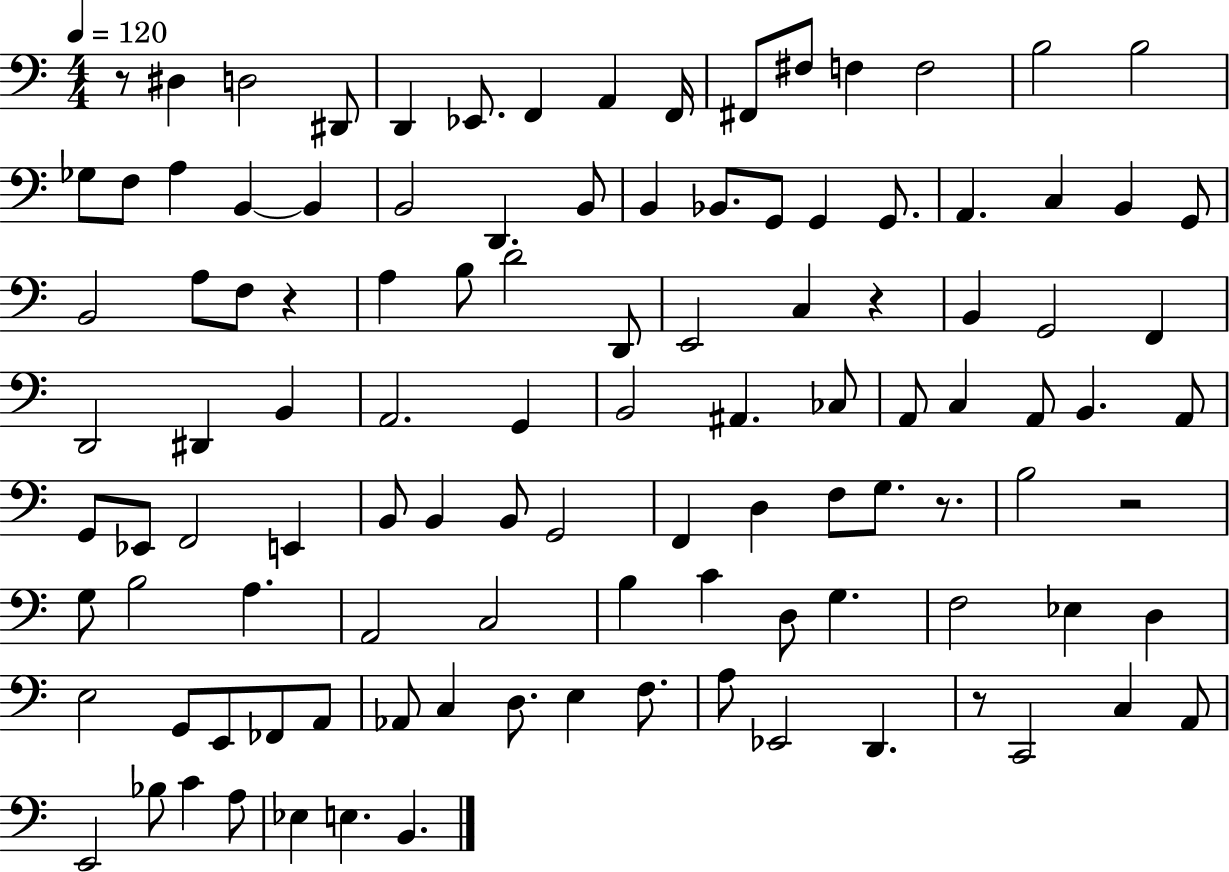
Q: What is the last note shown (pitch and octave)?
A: B2